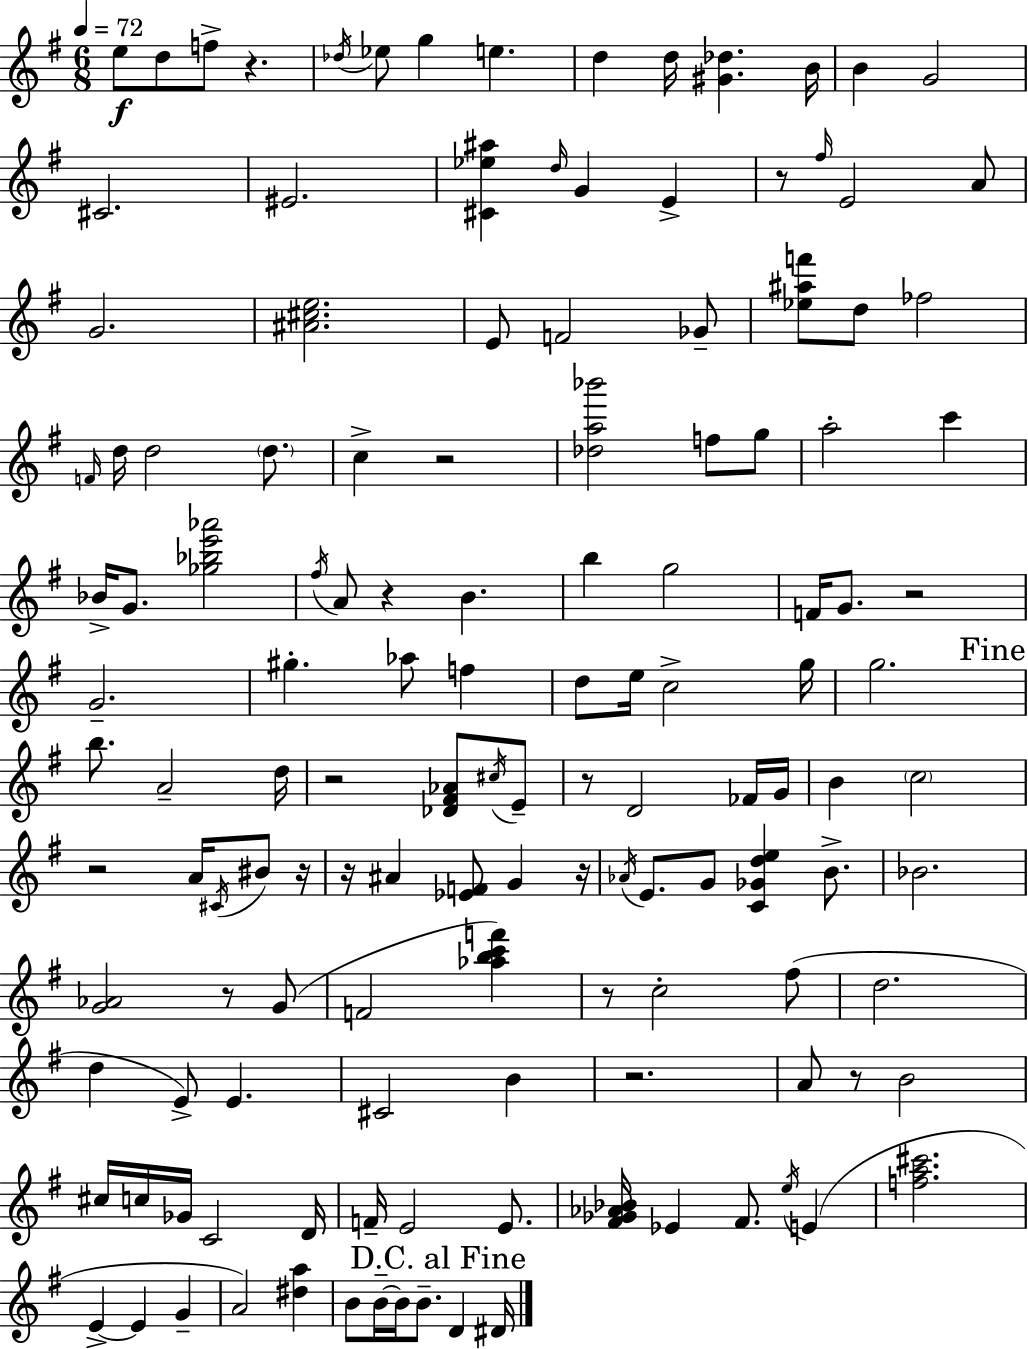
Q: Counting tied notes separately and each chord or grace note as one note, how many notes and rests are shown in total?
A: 136